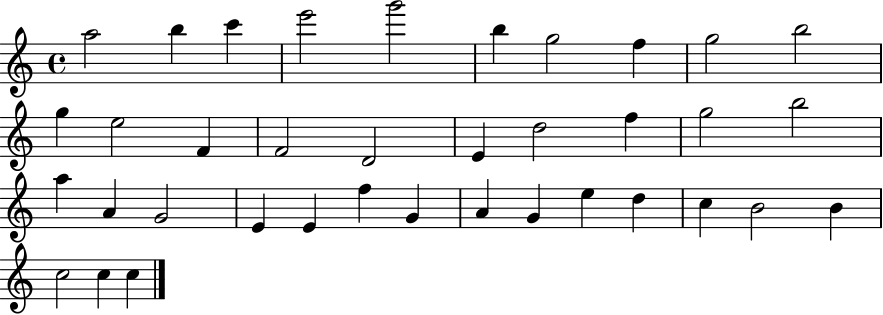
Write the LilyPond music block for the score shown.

{
  \clef treble
  \time 4/4
  \defaultTimeSignature
  \key c \major
  a''2 b''4 c'''4 | e'''2 g'''2 | b''4 g''2 f''4 | g''2 b''2 | \break g''4 e''2 f'4 | f'2 d'2 | e'4 d''2 f''4 | g''2 b''2 | \break a''4 a'4 g'2 | e'4 e'4 f''4 g'4 | a'4 g'4 e''4 d''4 | c''4 b'2 b'4 | \break c''2 c''4 c''4 | \bar "|."
}